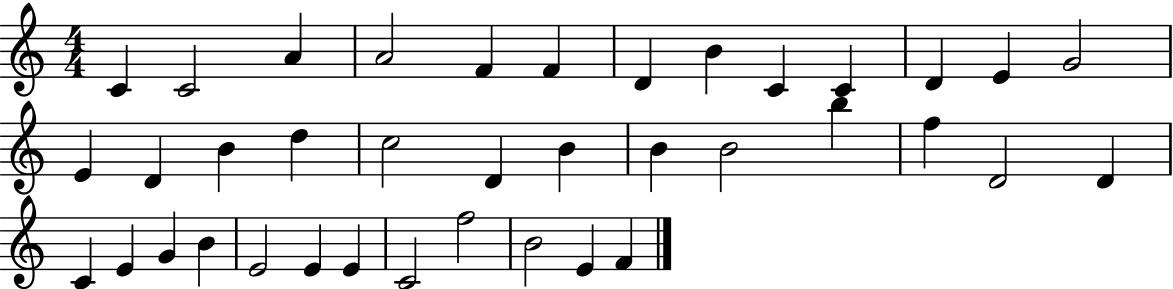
C4/q C4/h A4/q A4/h F4/q F4/q D4/q B4/q C4/q C4/q D4/q E4/q G4/h E4/q D4/q B4/q D5/q C5/h D4/q B4/q B4/q B4/h B5/q F5/q D4/h D4/q C4/q E4/q G4/q B4/q E4/h E4/q E4/q C4/h F5/h B4/h E4/q F4/q